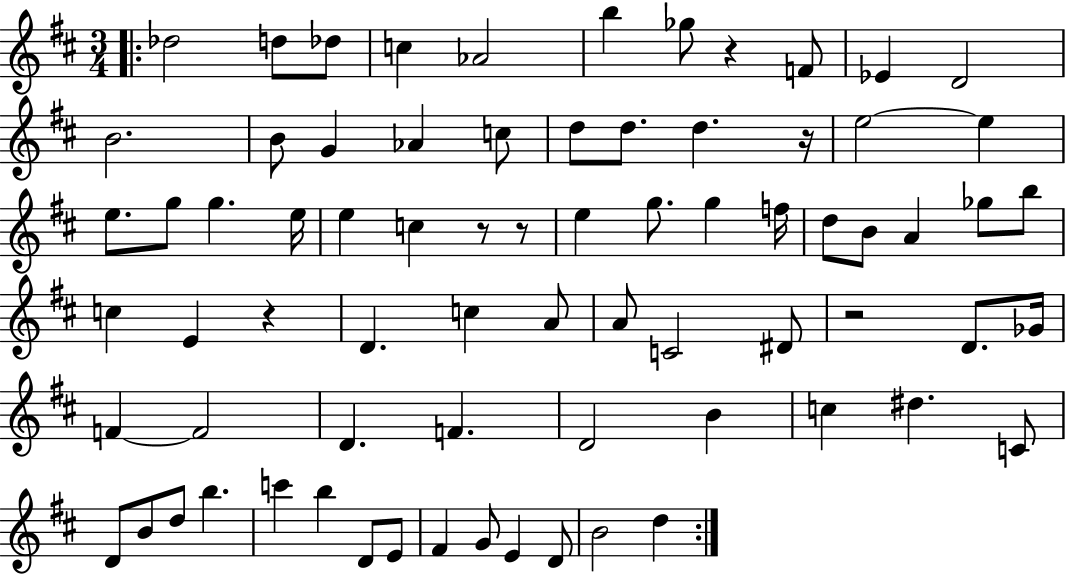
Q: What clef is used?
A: treble